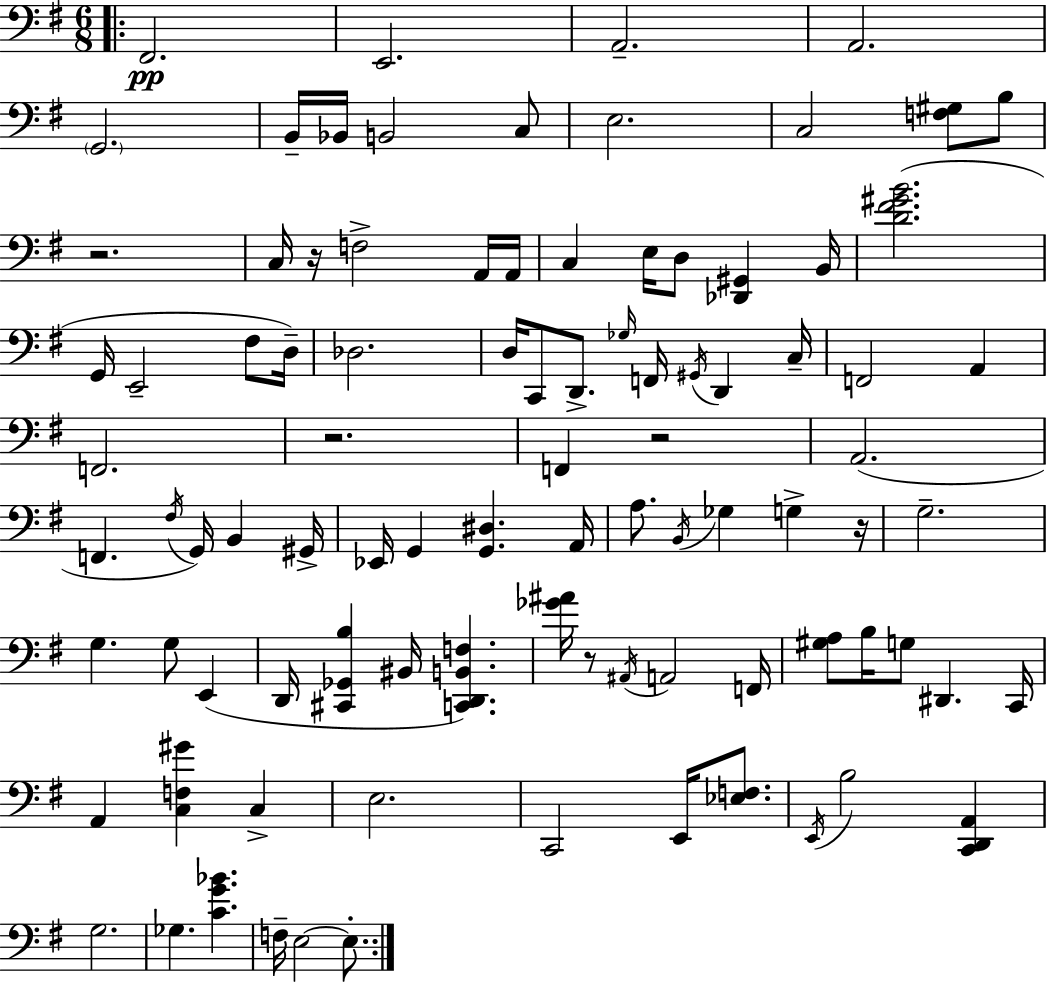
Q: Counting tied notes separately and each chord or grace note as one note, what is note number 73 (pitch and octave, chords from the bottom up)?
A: [C3,F3,G#4]